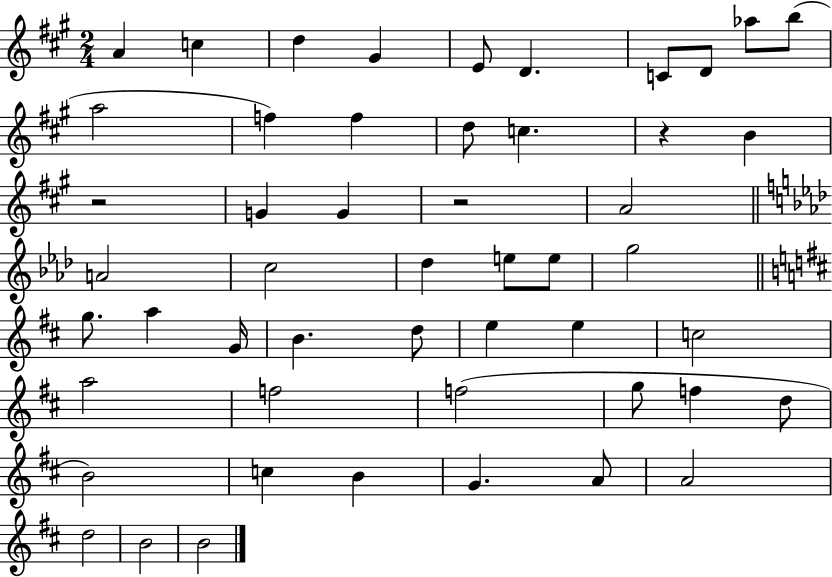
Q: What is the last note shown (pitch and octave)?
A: B4